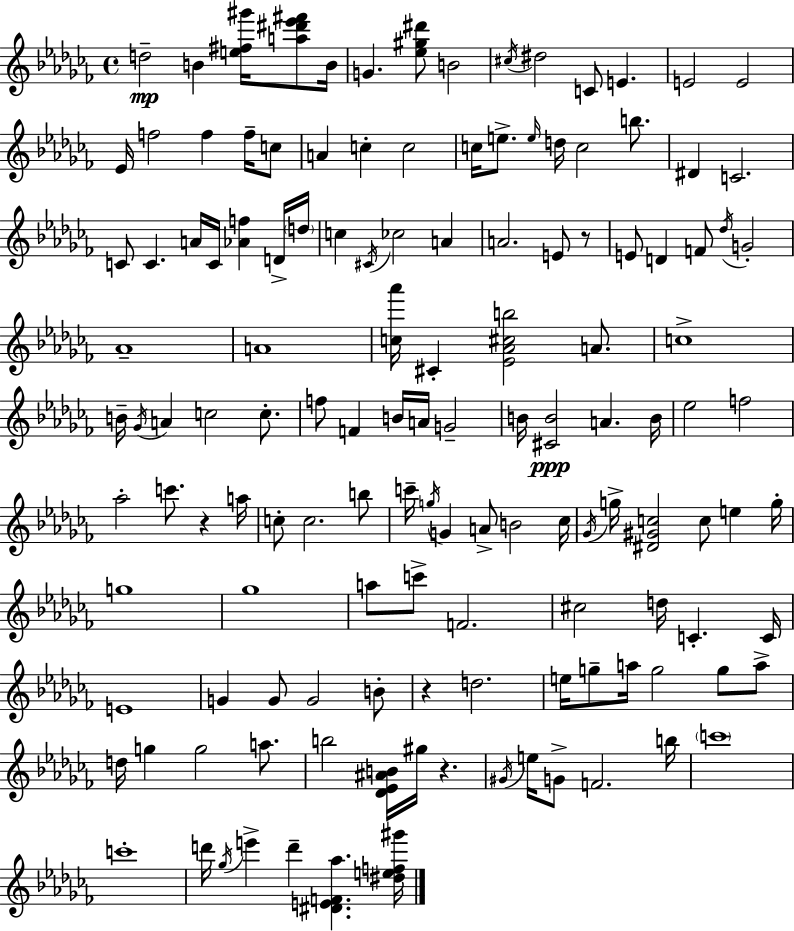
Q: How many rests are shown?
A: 4